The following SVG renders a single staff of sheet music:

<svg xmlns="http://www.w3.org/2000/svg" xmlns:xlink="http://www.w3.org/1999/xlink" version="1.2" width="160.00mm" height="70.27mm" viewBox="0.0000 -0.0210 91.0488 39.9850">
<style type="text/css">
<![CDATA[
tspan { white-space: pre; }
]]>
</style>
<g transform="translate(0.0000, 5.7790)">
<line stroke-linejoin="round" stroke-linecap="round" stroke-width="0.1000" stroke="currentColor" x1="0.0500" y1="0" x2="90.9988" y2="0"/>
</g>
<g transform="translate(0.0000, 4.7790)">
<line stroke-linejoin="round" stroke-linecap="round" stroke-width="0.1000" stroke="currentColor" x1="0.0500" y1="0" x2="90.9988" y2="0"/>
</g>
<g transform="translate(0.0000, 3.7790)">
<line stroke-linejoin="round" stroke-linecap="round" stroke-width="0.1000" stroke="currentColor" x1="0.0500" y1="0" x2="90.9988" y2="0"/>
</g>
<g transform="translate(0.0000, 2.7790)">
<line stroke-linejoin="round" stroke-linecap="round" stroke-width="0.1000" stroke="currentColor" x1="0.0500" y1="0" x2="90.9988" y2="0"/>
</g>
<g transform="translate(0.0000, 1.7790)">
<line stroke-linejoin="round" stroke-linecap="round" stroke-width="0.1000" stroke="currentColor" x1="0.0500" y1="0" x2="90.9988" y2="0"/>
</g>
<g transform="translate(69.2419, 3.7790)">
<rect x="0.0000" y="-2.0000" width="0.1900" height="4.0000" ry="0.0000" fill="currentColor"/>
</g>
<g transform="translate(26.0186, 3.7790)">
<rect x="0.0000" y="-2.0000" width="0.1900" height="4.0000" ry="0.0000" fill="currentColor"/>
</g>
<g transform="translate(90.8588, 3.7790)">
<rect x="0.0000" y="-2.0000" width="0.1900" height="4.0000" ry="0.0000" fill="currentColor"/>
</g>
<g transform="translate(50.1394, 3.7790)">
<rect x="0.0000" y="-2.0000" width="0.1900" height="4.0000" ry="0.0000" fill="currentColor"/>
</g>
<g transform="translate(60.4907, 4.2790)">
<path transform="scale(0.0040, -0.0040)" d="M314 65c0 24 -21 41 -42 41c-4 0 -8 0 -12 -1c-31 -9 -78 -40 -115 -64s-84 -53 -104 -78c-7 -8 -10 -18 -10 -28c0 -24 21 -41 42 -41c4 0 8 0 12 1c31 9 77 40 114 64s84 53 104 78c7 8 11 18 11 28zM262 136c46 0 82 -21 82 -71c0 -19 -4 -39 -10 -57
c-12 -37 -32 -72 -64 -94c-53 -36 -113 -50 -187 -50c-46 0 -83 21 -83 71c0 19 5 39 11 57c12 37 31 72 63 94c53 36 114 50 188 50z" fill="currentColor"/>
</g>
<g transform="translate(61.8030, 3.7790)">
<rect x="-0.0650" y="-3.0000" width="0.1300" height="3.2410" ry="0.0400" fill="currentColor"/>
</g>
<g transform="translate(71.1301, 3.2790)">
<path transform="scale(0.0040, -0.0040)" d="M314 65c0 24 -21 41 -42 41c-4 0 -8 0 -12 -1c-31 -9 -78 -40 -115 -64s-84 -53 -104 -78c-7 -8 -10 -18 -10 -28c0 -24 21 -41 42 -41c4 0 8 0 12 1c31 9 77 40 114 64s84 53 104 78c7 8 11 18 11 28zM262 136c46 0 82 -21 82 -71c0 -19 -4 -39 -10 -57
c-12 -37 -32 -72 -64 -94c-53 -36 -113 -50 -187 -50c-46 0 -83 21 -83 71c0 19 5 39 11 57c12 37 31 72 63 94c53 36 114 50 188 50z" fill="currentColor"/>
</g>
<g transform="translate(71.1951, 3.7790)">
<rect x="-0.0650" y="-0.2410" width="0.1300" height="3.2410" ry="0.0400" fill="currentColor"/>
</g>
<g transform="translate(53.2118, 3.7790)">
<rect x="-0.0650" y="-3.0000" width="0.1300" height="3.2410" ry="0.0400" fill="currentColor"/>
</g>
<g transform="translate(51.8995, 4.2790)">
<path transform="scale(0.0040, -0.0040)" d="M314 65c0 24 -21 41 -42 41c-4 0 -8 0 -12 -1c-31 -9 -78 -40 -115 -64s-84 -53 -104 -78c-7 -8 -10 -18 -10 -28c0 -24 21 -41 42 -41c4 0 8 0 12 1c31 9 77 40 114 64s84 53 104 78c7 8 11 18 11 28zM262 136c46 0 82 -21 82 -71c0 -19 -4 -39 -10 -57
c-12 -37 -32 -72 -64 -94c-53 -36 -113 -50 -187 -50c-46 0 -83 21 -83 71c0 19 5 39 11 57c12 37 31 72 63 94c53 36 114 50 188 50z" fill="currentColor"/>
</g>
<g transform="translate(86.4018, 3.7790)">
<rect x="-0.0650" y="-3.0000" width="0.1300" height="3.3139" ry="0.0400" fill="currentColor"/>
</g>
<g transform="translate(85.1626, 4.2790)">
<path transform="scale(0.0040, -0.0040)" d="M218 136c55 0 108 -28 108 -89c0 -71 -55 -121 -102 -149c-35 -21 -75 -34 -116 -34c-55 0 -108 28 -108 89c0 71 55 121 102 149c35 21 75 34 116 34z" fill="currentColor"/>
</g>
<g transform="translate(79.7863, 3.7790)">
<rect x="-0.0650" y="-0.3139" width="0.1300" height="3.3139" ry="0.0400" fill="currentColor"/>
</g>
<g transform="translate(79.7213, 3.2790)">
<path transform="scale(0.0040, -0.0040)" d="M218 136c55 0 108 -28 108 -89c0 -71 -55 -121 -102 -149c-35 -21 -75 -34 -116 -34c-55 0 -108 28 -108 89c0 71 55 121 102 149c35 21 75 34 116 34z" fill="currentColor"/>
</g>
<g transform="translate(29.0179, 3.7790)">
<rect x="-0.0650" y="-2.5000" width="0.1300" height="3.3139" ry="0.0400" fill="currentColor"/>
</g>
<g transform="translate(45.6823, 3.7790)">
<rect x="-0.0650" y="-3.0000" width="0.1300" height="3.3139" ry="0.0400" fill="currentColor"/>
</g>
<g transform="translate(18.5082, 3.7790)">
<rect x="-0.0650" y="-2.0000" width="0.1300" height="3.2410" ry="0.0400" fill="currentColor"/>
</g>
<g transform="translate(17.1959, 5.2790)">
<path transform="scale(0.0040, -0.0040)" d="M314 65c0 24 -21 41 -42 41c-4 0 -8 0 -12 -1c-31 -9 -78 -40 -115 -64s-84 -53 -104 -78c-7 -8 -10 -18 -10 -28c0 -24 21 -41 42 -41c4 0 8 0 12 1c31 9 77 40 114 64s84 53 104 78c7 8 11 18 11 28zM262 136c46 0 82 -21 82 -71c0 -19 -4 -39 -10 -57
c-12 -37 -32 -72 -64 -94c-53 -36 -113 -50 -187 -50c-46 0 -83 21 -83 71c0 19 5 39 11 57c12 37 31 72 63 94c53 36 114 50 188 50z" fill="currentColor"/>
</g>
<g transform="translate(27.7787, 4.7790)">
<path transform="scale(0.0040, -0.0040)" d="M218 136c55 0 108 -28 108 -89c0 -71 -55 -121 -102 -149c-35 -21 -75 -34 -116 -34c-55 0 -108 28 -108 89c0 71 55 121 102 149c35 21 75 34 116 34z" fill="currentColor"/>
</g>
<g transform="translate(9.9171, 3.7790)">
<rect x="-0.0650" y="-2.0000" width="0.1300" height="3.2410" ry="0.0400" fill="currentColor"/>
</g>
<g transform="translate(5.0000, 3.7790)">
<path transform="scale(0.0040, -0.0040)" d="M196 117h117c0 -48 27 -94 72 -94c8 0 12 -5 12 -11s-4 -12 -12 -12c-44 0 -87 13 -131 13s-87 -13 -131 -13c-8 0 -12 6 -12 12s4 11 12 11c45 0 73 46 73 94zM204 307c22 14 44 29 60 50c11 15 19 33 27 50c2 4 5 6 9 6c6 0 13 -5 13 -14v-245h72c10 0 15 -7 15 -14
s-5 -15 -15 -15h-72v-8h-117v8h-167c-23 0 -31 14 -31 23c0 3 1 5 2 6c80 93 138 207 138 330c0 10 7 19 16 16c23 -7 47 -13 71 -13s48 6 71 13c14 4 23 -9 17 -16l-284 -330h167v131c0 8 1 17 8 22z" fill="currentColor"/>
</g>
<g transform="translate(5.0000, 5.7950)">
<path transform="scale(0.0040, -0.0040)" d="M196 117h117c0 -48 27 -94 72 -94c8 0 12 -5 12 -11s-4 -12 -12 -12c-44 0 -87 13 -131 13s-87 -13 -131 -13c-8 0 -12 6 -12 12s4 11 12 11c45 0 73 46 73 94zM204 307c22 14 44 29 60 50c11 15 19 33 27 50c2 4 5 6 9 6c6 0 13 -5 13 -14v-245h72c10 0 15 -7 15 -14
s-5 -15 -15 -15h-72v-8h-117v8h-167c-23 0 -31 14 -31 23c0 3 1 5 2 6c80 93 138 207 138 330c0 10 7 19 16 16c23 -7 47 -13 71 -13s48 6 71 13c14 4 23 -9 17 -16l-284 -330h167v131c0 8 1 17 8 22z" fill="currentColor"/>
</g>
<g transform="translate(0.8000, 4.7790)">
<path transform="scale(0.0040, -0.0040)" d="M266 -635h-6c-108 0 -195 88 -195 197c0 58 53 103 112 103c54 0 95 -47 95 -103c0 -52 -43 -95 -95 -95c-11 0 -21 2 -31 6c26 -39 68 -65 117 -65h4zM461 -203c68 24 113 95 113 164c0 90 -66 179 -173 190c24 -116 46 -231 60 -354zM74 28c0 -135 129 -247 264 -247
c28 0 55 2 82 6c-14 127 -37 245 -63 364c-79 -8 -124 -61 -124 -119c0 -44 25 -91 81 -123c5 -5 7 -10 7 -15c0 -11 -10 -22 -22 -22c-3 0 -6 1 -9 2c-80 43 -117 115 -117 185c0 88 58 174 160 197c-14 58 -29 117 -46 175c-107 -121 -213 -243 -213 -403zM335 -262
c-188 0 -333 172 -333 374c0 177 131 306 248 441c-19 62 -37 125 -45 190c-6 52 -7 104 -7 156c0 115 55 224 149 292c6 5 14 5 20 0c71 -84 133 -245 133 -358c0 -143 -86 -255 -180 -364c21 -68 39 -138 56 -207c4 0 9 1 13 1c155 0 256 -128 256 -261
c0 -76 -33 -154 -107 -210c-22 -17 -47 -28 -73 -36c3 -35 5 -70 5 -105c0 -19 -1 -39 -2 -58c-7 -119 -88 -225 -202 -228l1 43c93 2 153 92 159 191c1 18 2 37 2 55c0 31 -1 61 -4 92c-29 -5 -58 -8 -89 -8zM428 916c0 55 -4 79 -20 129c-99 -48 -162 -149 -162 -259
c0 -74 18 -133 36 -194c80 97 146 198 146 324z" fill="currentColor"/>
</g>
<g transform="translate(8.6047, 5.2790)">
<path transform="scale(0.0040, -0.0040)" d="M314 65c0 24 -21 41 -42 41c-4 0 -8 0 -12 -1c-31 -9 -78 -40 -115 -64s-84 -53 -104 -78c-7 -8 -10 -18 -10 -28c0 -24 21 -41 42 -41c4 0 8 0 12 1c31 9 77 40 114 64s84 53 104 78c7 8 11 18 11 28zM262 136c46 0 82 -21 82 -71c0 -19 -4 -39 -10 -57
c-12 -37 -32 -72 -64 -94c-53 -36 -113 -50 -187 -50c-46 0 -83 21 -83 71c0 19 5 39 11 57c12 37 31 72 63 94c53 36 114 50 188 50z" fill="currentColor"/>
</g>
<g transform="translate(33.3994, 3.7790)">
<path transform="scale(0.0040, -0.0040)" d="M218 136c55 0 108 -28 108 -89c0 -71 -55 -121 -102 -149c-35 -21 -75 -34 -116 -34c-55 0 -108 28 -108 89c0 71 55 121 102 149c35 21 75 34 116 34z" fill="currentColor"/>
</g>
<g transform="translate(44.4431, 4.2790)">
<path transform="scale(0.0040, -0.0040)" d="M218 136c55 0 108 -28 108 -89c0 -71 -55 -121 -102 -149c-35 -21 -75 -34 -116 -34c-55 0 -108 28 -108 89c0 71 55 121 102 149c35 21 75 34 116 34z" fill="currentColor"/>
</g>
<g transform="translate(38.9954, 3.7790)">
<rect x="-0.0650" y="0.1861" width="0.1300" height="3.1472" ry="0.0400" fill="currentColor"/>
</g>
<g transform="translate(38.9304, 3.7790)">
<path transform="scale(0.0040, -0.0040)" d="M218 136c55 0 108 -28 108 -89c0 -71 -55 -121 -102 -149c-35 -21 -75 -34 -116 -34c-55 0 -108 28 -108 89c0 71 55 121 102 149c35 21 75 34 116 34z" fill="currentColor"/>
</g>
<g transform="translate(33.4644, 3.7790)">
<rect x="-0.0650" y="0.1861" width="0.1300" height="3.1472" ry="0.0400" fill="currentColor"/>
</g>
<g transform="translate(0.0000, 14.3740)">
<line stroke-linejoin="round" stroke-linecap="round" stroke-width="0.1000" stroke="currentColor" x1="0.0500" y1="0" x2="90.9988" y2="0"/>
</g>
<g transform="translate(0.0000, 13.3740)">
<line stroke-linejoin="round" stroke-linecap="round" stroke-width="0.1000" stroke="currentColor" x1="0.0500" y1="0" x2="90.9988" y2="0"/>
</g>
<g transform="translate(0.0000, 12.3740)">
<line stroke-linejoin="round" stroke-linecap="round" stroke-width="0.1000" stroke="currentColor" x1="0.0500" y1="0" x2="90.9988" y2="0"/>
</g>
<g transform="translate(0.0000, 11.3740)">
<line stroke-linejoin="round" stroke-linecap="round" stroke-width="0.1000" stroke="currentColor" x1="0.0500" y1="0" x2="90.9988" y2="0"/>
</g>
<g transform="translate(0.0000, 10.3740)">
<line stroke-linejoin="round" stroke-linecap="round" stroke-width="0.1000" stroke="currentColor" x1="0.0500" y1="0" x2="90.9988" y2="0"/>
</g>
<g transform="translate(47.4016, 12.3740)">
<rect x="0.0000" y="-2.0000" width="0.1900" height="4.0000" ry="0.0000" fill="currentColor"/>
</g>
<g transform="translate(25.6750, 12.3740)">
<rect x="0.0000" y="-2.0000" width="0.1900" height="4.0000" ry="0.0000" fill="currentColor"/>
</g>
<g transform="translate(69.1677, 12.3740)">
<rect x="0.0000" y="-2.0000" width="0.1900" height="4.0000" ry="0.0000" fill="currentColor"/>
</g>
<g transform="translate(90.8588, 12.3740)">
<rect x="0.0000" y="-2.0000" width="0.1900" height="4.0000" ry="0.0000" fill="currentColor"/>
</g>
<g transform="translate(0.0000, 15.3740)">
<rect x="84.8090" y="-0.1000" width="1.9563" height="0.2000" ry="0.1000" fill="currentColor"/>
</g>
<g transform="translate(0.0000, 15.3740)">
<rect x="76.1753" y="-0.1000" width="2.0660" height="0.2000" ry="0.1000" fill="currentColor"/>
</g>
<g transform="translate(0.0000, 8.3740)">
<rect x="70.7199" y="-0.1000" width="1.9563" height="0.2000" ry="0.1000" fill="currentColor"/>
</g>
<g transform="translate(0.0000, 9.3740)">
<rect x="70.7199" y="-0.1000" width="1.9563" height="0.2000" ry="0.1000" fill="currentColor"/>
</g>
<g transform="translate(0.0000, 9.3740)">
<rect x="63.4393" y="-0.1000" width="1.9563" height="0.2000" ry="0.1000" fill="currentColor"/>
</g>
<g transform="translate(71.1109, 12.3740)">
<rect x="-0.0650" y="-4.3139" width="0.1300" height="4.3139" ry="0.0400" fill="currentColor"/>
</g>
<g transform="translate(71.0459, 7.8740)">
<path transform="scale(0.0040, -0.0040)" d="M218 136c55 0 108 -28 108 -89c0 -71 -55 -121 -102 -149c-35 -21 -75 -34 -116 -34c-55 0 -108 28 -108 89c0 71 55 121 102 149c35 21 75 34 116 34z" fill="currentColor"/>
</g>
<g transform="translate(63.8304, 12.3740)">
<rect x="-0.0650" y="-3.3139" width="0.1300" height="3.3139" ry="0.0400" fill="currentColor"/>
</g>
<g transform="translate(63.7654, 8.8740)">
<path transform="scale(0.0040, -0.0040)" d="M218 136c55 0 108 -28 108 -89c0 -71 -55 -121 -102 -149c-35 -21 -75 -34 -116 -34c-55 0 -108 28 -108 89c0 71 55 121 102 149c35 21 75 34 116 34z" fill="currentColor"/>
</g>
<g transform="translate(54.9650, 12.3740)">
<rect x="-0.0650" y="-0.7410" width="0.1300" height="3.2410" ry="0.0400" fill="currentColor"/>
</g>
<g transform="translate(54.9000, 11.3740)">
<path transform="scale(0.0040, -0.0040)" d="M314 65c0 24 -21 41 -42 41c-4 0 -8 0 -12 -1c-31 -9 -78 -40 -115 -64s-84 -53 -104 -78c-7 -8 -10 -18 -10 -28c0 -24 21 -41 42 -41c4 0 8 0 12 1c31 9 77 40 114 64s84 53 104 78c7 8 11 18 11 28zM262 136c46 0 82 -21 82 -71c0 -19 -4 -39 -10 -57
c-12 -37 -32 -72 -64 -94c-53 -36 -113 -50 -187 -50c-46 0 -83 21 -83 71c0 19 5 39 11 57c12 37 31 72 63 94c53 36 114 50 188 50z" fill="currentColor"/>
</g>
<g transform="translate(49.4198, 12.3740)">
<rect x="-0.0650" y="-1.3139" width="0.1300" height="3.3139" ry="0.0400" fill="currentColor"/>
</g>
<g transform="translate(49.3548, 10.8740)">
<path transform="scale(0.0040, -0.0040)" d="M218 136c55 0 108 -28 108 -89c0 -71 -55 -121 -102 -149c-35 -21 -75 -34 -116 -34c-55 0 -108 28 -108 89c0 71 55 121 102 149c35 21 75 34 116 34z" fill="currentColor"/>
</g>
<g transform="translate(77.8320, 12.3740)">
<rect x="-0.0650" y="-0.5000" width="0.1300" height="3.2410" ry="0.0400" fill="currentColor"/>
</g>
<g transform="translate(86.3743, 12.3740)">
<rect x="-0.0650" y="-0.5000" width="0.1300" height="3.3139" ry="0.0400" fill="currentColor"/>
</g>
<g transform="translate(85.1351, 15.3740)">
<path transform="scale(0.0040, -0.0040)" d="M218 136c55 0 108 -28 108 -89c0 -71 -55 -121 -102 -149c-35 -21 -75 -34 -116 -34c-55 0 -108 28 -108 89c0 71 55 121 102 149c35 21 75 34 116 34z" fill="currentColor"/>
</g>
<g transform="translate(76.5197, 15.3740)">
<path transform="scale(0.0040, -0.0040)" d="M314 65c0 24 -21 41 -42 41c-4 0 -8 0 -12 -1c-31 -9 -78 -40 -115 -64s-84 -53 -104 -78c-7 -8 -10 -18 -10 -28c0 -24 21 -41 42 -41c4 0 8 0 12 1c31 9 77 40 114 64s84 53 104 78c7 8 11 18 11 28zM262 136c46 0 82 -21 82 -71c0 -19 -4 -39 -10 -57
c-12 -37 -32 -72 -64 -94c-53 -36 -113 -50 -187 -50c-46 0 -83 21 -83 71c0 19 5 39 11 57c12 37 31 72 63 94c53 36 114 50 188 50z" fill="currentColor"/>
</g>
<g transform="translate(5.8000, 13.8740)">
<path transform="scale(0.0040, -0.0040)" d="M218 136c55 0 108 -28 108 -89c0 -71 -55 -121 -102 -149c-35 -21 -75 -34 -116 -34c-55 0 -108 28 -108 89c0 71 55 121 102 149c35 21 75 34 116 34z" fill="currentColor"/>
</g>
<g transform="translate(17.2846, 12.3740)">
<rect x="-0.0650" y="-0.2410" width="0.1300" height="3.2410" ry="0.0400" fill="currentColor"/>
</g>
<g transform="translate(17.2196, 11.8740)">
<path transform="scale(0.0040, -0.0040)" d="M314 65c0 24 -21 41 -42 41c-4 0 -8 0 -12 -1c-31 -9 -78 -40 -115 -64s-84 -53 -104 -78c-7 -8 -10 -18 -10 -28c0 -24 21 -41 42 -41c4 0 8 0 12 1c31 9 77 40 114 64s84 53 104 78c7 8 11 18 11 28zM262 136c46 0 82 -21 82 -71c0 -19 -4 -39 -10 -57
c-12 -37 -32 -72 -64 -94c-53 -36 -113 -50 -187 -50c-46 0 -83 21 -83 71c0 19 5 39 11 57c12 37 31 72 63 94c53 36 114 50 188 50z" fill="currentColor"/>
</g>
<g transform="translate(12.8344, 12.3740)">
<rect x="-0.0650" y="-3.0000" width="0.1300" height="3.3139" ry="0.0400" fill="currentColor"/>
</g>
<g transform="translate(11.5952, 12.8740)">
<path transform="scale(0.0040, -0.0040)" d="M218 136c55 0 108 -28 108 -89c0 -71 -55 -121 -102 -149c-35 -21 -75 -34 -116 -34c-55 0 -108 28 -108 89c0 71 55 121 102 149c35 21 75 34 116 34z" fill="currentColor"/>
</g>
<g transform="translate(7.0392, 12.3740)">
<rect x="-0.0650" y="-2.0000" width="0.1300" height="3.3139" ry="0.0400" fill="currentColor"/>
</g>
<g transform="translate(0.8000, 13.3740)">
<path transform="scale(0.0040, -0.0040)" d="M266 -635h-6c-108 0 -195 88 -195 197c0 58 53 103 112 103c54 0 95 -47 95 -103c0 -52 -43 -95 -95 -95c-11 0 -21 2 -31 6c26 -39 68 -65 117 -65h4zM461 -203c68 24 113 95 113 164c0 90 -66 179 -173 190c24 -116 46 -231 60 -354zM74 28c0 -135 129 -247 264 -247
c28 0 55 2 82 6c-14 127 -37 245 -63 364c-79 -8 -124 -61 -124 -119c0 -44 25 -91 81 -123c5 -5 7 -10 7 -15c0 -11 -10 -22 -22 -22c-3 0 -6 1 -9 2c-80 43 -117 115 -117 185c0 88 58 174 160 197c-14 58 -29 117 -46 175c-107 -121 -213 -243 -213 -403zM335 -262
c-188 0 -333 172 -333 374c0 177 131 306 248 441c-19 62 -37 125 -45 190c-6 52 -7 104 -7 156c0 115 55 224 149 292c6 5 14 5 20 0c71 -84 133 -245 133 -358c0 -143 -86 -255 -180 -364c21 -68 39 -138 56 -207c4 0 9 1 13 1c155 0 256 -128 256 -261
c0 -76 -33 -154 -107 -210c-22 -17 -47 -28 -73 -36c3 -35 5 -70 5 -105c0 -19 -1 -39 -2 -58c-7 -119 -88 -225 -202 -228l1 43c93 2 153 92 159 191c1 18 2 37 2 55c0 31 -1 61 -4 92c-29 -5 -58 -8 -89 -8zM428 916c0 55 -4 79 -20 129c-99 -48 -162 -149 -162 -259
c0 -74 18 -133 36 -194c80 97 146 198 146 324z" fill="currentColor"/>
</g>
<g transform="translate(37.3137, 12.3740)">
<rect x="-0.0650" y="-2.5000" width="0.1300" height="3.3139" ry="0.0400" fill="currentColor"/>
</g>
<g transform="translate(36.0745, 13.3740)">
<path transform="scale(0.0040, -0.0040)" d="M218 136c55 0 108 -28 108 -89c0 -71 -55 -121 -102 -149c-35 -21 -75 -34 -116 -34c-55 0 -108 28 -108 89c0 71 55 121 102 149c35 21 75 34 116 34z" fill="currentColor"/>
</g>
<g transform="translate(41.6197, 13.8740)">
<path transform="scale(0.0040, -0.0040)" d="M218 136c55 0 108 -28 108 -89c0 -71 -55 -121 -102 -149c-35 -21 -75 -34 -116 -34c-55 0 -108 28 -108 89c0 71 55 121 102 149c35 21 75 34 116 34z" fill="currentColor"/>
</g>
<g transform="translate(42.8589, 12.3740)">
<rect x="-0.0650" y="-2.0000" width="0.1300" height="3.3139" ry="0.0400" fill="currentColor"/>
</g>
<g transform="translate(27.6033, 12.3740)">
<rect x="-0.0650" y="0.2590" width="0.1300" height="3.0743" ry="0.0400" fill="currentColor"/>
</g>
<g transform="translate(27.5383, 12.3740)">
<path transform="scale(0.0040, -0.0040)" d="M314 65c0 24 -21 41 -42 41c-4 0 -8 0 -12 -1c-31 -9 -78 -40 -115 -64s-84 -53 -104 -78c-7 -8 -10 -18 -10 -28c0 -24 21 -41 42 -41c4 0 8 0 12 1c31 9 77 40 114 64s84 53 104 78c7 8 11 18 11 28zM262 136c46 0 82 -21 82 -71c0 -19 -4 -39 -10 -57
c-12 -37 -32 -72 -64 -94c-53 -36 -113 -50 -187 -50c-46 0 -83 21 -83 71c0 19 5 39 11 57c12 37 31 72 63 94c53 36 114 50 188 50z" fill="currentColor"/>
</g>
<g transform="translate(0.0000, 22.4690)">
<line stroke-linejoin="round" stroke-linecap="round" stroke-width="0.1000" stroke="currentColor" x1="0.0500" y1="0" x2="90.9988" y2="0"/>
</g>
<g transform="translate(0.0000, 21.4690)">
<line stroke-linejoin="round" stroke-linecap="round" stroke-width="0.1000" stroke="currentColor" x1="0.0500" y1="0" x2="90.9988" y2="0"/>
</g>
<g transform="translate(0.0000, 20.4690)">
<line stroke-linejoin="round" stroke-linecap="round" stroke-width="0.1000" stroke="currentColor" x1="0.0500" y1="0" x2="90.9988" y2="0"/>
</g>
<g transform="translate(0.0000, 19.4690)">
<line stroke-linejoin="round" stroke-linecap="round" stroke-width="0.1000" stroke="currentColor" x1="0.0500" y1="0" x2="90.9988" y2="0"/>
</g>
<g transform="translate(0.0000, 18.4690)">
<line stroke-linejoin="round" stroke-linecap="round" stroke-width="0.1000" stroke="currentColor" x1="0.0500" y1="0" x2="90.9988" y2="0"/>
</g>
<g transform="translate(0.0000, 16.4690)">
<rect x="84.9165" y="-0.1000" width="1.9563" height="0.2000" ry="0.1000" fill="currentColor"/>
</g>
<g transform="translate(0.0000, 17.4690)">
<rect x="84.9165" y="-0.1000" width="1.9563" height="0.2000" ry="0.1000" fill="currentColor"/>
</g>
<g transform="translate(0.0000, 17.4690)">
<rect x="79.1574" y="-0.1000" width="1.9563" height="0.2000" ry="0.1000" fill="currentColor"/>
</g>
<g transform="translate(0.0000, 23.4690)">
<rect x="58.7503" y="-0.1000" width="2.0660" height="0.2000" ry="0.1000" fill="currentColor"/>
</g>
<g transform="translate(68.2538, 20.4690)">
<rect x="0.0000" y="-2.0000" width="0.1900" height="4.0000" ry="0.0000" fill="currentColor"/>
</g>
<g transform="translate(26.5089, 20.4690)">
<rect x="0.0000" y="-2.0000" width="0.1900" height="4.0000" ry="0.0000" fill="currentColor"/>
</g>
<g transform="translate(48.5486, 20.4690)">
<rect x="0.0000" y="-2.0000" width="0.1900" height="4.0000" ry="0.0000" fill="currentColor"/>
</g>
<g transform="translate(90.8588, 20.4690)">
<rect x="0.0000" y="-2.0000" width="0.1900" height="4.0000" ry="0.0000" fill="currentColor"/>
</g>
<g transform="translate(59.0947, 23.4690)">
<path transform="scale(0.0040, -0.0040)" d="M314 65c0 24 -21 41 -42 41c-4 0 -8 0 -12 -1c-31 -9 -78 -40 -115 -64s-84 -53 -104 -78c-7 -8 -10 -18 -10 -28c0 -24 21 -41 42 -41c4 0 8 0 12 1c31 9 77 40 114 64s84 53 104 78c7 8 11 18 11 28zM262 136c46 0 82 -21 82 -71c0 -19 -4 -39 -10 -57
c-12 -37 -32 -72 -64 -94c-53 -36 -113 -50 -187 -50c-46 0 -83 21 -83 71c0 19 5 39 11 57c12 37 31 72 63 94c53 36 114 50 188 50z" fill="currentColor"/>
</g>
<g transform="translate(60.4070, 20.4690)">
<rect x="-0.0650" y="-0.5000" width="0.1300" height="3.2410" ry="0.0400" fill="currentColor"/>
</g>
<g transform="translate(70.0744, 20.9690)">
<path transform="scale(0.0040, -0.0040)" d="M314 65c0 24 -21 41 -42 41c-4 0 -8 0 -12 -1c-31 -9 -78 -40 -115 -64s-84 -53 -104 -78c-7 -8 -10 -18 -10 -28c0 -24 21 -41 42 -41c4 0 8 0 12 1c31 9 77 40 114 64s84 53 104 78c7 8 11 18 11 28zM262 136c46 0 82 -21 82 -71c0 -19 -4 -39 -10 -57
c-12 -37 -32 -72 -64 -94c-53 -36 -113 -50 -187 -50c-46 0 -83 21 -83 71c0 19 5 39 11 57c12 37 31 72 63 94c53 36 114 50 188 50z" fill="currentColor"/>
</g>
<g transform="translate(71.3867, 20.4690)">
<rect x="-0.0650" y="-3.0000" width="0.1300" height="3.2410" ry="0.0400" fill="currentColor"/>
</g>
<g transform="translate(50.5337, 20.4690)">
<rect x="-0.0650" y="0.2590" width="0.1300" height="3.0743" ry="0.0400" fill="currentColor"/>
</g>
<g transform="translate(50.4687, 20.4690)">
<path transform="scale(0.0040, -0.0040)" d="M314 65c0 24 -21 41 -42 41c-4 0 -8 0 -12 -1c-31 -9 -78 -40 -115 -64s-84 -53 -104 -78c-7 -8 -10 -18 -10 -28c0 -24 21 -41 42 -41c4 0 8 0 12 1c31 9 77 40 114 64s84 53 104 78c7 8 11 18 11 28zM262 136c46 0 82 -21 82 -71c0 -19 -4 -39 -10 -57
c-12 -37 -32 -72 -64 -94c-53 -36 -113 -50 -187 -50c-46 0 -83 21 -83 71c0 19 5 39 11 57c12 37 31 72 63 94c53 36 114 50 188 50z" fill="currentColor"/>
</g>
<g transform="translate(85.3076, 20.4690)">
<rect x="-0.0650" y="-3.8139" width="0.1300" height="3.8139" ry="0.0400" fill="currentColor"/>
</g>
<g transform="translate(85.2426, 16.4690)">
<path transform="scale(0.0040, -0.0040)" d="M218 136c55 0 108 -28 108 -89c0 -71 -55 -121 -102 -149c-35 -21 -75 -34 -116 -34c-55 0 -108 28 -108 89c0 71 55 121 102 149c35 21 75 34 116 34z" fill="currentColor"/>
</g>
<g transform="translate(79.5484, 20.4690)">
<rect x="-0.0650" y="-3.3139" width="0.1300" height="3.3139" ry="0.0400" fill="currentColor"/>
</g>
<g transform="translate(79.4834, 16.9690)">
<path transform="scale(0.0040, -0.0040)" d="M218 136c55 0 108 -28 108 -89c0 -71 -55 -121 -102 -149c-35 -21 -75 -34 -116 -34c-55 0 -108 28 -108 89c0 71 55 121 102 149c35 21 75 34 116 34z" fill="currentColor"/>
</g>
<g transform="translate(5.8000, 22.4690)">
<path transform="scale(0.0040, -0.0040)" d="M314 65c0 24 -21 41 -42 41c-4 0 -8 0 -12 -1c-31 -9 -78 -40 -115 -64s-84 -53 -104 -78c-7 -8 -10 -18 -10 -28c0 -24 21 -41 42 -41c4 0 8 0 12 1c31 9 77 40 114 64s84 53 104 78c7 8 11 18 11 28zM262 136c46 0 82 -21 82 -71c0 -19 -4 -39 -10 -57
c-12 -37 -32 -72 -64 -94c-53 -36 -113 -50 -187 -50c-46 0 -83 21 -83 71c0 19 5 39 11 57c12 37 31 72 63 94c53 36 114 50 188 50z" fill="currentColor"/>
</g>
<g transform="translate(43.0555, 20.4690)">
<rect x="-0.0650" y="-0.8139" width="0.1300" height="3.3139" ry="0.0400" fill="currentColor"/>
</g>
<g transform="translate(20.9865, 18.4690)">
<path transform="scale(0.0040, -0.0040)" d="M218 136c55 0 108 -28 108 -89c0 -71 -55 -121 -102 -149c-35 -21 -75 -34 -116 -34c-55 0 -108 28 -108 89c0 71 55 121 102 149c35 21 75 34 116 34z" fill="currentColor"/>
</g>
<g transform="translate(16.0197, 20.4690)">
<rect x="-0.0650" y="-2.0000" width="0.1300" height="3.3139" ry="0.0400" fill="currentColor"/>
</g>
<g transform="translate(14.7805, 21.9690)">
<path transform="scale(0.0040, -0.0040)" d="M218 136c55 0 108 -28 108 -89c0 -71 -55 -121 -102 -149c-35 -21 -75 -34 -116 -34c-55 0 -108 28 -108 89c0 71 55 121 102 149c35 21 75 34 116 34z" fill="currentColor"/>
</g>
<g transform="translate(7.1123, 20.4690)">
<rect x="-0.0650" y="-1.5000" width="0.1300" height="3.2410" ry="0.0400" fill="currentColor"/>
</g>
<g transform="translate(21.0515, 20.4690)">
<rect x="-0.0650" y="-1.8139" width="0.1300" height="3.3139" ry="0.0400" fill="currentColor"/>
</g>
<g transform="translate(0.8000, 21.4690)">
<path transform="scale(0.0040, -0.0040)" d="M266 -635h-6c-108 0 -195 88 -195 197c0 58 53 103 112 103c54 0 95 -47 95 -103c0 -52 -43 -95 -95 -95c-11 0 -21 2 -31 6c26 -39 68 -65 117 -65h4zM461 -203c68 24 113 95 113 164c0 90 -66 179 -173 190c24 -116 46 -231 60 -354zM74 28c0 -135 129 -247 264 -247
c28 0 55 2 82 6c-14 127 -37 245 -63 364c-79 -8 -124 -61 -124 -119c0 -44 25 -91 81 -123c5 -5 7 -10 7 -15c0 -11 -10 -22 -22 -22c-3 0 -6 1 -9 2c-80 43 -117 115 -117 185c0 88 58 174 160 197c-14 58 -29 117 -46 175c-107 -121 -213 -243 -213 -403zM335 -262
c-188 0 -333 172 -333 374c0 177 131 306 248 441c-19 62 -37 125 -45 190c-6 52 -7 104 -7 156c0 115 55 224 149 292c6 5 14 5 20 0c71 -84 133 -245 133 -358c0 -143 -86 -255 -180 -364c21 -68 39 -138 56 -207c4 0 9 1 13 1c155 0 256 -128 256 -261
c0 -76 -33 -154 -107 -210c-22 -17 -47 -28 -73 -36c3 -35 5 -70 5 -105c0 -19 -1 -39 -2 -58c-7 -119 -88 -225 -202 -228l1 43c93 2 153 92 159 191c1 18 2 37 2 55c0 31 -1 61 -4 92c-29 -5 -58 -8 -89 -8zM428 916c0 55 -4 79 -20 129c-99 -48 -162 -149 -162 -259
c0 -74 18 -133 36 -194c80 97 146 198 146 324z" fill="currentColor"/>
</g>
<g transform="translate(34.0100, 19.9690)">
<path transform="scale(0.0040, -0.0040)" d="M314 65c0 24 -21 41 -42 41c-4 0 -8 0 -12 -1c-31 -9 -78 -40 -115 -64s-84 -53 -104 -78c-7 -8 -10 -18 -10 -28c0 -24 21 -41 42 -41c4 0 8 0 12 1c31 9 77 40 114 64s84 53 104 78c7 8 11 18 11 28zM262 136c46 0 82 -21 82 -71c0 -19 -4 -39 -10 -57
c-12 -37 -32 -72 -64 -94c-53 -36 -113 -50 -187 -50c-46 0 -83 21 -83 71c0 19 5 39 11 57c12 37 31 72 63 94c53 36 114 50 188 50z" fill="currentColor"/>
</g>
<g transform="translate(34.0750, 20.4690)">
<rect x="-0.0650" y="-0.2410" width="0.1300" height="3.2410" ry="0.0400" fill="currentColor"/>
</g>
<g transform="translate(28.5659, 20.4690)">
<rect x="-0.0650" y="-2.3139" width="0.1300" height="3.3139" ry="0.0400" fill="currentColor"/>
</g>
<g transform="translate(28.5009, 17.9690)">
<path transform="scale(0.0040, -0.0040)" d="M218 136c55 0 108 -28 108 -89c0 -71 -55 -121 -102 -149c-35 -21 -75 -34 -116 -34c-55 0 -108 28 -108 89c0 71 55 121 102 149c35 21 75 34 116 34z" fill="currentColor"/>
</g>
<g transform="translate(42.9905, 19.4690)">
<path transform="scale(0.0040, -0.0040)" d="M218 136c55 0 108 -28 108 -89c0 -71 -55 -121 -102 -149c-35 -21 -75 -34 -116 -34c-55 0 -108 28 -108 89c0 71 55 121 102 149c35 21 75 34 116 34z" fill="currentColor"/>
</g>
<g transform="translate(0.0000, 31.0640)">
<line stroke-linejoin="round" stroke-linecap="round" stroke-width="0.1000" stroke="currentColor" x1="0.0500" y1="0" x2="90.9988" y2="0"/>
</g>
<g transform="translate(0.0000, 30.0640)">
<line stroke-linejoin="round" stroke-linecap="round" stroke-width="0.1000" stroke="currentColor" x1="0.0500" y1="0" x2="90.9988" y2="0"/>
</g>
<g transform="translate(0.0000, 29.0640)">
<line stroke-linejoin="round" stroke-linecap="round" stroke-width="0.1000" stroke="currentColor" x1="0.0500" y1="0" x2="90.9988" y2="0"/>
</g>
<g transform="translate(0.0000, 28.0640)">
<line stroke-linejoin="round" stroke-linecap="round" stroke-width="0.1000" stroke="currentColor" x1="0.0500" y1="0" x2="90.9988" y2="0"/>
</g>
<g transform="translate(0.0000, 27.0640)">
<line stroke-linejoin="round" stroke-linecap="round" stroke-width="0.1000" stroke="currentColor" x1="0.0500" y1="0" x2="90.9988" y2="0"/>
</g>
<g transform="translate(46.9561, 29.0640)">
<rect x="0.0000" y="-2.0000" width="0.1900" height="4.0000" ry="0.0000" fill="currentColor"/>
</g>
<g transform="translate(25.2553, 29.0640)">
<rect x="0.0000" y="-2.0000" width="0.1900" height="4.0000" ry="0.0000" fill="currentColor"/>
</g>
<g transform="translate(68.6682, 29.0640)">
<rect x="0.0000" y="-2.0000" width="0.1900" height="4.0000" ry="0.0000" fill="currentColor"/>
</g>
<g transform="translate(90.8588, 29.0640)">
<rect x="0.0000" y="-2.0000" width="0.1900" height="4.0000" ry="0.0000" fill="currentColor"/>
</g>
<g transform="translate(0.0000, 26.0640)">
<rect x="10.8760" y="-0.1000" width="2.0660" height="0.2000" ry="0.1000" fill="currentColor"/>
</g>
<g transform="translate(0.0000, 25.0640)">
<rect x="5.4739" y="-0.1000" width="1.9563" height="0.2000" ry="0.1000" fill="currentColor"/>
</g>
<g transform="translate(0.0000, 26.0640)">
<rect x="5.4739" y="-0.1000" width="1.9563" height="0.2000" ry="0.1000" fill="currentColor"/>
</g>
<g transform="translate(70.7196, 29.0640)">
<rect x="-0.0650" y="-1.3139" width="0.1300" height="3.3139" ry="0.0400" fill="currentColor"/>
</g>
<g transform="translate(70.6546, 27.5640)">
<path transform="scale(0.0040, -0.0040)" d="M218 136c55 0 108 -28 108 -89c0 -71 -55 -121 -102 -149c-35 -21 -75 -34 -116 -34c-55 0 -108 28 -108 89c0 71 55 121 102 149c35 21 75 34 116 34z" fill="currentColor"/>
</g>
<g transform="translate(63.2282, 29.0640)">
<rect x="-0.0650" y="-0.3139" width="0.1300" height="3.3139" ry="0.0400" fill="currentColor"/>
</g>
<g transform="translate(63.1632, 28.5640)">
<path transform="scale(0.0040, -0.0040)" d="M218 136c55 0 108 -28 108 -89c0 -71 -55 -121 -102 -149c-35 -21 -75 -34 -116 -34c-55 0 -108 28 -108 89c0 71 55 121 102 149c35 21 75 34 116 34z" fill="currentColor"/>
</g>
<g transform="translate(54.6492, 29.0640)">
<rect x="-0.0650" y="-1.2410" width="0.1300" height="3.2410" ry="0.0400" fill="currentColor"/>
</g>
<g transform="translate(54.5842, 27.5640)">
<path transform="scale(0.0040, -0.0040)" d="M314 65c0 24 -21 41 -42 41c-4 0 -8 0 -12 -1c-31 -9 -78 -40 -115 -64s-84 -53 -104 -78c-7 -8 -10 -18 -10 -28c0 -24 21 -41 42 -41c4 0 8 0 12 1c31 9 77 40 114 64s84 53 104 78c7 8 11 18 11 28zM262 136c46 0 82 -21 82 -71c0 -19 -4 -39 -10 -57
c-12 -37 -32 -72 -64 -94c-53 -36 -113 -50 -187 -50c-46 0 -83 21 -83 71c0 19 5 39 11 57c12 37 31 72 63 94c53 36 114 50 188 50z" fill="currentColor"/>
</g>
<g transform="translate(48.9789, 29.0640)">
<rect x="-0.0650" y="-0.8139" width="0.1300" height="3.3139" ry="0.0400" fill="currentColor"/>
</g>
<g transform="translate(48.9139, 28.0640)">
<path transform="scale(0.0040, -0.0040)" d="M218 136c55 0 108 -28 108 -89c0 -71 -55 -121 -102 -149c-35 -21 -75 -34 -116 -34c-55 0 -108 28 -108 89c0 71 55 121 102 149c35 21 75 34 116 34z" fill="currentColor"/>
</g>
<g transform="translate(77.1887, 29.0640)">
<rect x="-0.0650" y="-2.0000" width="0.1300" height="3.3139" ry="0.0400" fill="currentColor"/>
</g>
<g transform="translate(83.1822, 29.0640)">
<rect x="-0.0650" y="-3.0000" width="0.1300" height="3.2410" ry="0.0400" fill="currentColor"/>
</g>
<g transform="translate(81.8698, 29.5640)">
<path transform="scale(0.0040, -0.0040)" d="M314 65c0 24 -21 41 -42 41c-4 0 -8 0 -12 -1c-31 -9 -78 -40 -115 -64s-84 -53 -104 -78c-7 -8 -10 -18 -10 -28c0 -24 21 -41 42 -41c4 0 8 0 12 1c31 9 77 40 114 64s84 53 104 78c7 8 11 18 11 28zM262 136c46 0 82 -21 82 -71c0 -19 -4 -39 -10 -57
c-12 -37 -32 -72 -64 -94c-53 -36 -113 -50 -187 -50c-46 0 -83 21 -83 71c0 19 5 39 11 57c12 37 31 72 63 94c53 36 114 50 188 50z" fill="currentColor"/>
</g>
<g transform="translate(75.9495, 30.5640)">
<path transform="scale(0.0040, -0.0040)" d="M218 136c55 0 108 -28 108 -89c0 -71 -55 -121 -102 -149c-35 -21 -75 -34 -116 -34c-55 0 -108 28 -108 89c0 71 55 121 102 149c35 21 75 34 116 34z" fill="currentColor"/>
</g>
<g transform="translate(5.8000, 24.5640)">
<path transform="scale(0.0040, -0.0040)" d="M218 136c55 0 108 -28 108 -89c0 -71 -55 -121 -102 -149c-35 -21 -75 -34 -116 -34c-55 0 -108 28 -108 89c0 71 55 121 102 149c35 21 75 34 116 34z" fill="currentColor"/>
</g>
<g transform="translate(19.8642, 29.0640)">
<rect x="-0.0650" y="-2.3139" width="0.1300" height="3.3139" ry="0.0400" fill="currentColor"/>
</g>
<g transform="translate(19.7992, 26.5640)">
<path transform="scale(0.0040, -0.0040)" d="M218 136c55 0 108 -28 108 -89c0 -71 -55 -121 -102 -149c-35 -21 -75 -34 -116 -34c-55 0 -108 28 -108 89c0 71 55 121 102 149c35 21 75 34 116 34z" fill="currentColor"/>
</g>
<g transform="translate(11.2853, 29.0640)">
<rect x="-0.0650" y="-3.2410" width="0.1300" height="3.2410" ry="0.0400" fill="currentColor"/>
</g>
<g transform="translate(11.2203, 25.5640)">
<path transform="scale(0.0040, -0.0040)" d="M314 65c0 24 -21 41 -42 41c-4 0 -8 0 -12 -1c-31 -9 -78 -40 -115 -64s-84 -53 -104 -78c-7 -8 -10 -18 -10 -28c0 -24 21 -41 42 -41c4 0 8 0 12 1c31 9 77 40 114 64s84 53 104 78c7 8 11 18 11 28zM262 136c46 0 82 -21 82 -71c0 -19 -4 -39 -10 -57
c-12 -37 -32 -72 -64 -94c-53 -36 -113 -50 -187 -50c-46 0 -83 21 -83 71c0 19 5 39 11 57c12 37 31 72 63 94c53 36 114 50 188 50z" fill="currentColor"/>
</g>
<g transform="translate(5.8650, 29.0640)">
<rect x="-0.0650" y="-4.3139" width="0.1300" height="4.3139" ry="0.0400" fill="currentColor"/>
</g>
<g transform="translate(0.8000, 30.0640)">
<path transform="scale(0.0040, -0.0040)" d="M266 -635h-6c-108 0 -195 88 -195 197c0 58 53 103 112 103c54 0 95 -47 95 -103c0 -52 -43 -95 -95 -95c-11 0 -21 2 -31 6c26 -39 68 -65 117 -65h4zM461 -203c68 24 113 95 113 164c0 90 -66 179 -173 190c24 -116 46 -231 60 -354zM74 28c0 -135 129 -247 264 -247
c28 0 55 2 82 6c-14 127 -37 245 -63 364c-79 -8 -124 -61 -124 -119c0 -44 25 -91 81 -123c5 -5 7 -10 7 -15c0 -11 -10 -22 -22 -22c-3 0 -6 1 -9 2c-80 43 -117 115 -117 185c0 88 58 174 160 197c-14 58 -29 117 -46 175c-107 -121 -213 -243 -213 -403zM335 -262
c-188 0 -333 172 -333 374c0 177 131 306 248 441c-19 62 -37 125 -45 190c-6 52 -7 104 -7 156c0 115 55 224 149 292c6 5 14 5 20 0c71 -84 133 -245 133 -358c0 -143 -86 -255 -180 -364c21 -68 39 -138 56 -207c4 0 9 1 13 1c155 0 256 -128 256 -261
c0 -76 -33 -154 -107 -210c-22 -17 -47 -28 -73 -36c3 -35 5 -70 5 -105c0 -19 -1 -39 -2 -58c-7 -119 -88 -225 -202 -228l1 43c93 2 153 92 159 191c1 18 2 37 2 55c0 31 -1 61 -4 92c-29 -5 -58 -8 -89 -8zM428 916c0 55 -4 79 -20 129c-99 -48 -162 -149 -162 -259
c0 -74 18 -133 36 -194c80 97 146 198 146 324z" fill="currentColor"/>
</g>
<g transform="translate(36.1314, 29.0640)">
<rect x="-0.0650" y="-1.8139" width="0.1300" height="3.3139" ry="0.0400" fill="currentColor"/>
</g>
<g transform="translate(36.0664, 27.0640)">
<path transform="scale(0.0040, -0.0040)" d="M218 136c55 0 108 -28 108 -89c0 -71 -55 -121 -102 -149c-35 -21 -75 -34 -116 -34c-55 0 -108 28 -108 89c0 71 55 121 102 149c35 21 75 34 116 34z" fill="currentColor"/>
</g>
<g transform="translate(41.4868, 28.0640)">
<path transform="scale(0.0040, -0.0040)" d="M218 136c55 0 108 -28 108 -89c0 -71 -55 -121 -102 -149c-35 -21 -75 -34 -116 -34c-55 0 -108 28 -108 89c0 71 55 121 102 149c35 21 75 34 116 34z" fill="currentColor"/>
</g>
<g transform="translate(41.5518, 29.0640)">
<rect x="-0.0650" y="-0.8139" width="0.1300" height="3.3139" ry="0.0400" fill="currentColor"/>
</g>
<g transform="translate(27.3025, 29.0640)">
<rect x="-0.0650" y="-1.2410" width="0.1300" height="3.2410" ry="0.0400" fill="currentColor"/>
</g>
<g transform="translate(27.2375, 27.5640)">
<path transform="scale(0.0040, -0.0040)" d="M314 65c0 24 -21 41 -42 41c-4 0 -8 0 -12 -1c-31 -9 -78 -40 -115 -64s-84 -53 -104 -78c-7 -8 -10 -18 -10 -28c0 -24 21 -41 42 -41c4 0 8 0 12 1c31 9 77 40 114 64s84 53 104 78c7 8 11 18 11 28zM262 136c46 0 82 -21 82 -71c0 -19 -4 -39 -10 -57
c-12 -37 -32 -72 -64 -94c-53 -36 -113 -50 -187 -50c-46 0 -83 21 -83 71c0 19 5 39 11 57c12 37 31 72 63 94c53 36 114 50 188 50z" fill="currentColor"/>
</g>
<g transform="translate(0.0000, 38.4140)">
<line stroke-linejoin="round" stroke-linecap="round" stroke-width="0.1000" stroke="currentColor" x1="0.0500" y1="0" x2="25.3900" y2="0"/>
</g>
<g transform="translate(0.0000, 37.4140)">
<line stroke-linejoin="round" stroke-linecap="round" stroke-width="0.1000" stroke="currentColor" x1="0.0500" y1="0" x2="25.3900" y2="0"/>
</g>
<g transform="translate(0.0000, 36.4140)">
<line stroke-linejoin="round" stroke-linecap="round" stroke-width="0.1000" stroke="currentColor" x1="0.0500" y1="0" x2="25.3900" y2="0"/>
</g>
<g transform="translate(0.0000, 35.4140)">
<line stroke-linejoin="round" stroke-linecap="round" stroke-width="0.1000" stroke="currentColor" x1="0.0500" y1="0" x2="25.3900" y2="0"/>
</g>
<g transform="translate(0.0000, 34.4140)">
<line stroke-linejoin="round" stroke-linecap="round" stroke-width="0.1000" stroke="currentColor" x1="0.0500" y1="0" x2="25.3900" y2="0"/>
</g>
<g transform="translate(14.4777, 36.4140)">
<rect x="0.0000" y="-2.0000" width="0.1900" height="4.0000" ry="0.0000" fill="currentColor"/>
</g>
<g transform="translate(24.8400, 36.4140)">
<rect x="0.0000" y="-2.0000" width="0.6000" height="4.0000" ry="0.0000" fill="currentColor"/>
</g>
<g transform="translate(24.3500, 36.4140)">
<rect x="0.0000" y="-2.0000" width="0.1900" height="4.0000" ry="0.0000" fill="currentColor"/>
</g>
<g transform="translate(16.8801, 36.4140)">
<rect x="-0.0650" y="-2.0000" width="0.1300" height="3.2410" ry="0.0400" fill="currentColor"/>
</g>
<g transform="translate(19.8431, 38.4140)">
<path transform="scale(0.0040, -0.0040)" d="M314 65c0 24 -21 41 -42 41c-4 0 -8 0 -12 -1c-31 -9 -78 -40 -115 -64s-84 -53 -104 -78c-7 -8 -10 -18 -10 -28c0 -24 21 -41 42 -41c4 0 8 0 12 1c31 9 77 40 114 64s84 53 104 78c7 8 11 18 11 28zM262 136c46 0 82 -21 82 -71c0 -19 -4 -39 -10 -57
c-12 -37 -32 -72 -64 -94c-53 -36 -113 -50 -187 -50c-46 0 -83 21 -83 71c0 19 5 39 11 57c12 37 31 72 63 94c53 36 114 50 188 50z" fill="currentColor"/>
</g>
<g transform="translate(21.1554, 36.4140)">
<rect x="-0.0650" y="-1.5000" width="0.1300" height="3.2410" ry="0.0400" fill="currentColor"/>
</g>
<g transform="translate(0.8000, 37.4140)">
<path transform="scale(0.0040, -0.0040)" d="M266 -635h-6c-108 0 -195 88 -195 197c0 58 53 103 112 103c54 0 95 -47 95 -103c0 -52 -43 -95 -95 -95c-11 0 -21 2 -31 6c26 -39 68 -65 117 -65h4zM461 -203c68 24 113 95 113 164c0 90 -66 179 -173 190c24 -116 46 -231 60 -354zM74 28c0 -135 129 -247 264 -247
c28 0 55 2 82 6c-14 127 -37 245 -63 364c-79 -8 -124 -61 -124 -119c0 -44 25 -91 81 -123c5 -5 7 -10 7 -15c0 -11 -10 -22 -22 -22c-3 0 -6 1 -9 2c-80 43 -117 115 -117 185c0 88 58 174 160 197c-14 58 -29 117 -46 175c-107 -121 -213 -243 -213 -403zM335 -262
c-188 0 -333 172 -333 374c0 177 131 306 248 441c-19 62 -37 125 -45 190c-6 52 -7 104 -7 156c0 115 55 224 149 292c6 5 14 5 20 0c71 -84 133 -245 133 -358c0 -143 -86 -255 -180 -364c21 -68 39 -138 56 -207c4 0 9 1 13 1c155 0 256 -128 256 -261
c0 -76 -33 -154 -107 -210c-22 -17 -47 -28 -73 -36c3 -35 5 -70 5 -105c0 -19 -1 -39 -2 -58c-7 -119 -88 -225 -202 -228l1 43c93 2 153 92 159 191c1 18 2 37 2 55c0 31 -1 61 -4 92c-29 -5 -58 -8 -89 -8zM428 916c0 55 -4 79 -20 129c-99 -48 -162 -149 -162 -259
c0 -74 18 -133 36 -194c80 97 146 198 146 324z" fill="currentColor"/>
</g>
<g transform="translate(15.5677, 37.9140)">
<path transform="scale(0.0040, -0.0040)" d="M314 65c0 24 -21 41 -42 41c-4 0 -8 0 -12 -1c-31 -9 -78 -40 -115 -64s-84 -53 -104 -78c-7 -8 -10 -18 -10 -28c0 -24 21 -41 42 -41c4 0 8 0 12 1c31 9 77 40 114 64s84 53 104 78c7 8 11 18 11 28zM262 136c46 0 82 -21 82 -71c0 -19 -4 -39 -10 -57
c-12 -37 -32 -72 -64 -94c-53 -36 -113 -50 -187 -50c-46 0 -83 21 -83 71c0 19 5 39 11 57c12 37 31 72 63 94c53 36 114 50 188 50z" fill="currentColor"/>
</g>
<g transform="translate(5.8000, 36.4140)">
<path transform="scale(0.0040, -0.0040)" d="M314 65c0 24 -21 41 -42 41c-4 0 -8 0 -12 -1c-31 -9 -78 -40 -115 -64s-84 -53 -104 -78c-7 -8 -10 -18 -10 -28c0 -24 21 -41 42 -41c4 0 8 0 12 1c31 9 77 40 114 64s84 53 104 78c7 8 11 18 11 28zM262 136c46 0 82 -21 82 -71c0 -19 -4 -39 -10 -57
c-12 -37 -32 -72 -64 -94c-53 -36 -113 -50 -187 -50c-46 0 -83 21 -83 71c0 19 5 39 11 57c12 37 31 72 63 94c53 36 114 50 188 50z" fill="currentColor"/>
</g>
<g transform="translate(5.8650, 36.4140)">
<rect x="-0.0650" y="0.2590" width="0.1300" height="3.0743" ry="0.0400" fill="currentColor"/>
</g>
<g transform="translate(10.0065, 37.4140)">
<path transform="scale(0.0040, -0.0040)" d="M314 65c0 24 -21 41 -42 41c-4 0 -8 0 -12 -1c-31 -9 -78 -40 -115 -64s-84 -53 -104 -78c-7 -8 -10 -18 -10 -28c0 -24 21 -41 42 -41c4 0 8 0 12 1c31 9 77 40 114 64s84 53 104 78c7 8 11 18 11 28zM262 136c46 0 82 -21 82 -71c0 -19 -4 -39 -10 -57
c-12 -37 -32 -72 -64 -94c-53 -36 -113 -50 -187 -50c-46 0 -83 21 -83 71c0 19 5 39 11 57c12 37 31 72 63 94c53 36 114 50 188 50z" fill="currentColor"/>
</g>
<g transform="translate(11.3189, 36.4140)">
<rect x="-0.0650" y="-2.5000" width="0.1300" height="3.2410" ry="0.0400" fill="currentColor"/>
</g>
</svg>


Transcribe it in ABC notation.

X:1
T:
M:4/4
L:1/8
K:C
F4 F4 | G2 B2 B2 A2 | A4 A4 | c4 c2 A2 |
F2 A2 c4 | B4 G2 F2 | e2 d4 b2 | d'2 C4 C2 |
E4 F2 f2 | g2 c4 d2 | B4 C4 | A4 b2 c'2 |
d'2 b4 g2 | e4 f2 d2 | d2 e4 c2 | e2 F2 A4 |
B4 G4 | F4 E4 |]